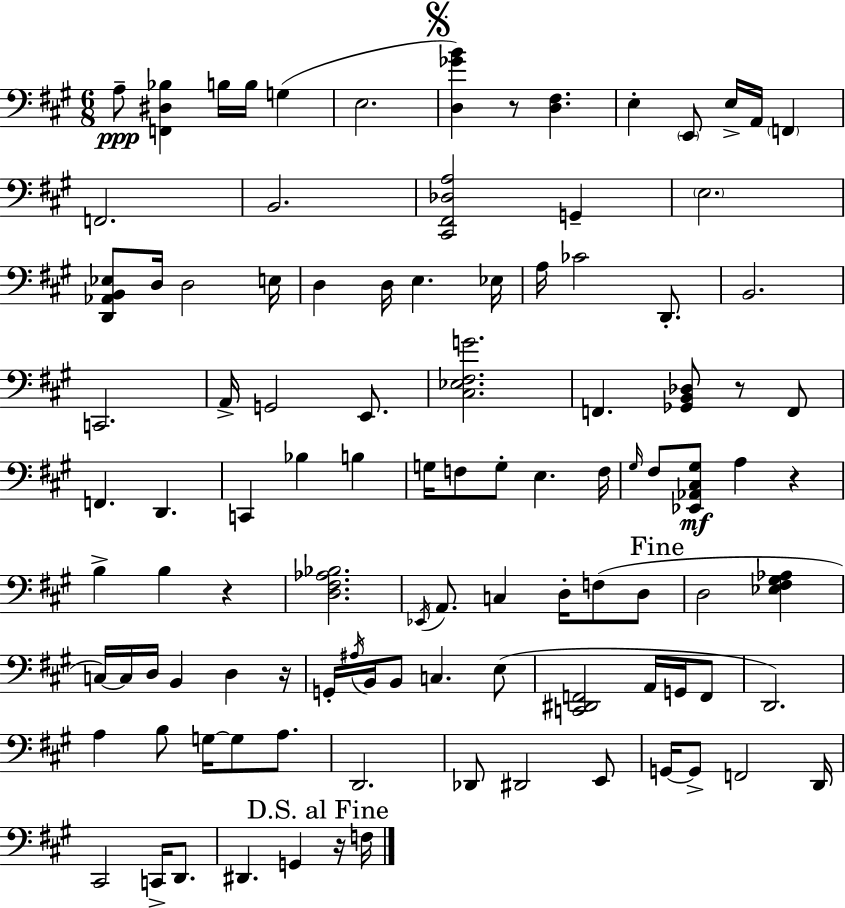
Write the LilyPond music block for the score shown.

{
  \clef bass
  \numericTimeSignature
  \time 6/8
  \key a \major
  a8--\ppp <f, dis bes>4 b16 b16 g4( | e2. | \mark \markup { \musicglyph "scripts.segno" } <d ges' b'>4) r8 <d fis>4. | e4-. \parenthesize e,8 e16-> a,16 \parenthesize f,4 | \break f,2. | b,2. | <cis, fis, des a>2 g,4-- | \parenthesize e2. | \break <d, aes, b, ees>8 d16 d2 e16 | d4 d16 e4. ees16 | a16 ces'2 d,8.-. | b,2. | \break c,2. | a,16-> g,2 e,8. | <cis ees fis g'>2. | f,4. <ges, b, des>8 r8 f,8 | \break f,4. d,4. | c,4 bes4 b4 | g16 f8 g8-. e4. f16 | \grace { gis16 } fis8 <ees, aes, cis gis>8\mf a4 r4 | \break b4-> b4 r4 | <d fis aes bes>2. | \acciaccatura { ees,16 } a,8. c4 d16-. f8( d8 | \once \override Score.RehearsalMark.break-visibility = #begin-of-line-invisible \once \override Score.RehearsalMark.self-alignment-X = #RIGHT \mark "Fine" d2 <ees fis gis aes>4 | \break c16~) c16 d16 b,4 d4 r16 | g,16-. \acciaccatura { ais16 } b,16 b,8 c4. e8( | <c, dis, f,>2 a,16 g,16 f,8 | d,2.) | \break a4 b8 g16~ g8 a8. | d,2. | des,8 dis,2 e,8 | g,16~ g,8-> f,2 d,16 | \break cis,2 c,16-> d,8. | dis,4. g,4 r16 f16 | \once \override Score.RehearsalMark.break-visibility = #begin-of-line-invisible \once \override Score.RehearsalMark.self-alignment-X = #RIGHT \mark "D.S. al Fine" \bar "|."
}